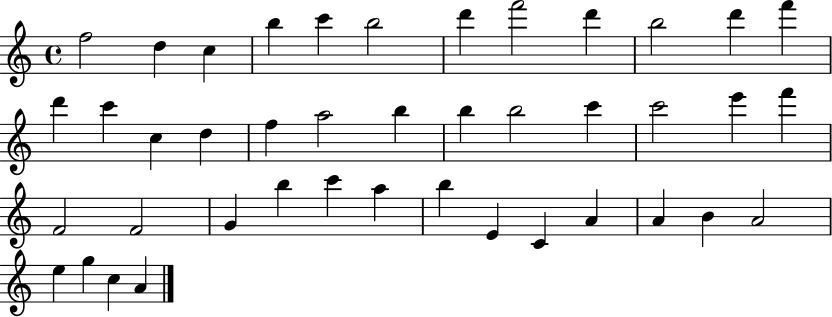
F5/h D5/q C5/q B5/q C6/q B5/h D6/q F6/h D6/q B5/h D6/q F6/q D6/q C6/q C5/q D5/q F5/q A5/h B5/q B5/q B5/h C6/q C6/h E6/q F6/q F4/h F4/h G4/q B5/q C6/q A5/q B5/q E4/q C4/q A4/q A4/q B4/q A4/h E5/q G5/q C5/q A4/q